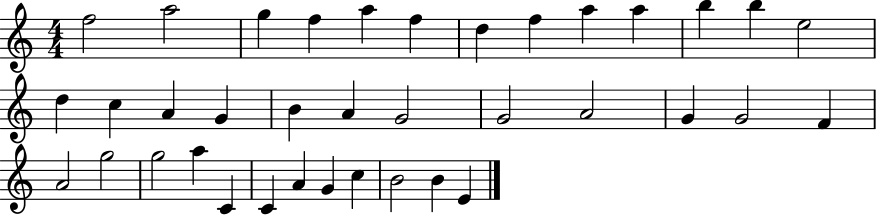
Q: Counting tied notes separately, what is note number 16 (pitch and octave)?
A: A4